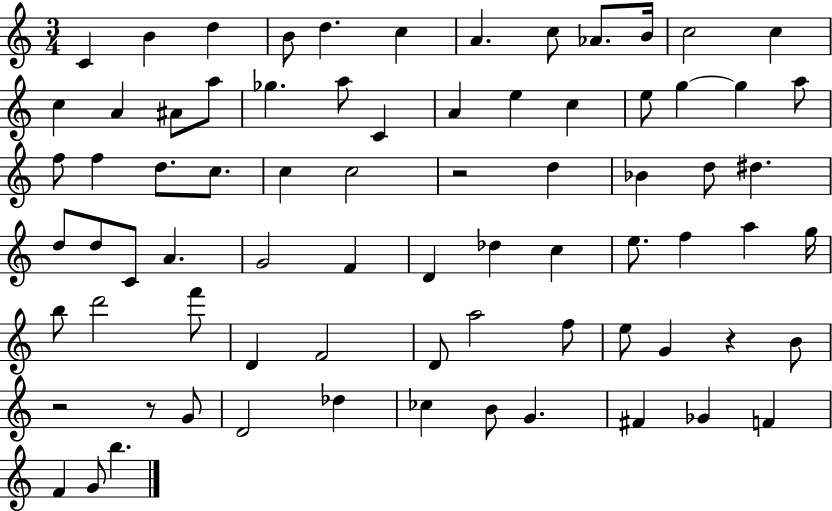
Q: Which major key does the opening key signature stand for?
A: C major